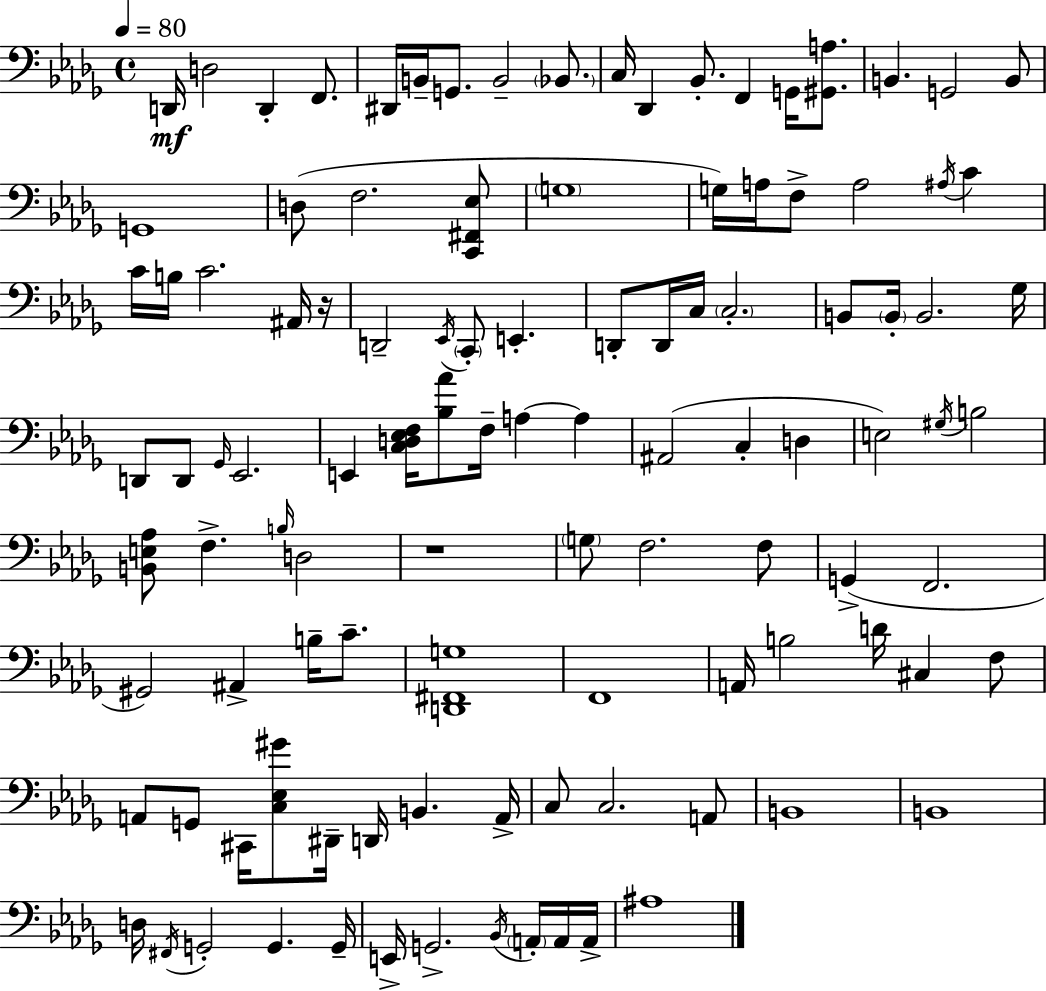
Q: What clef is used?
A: bass